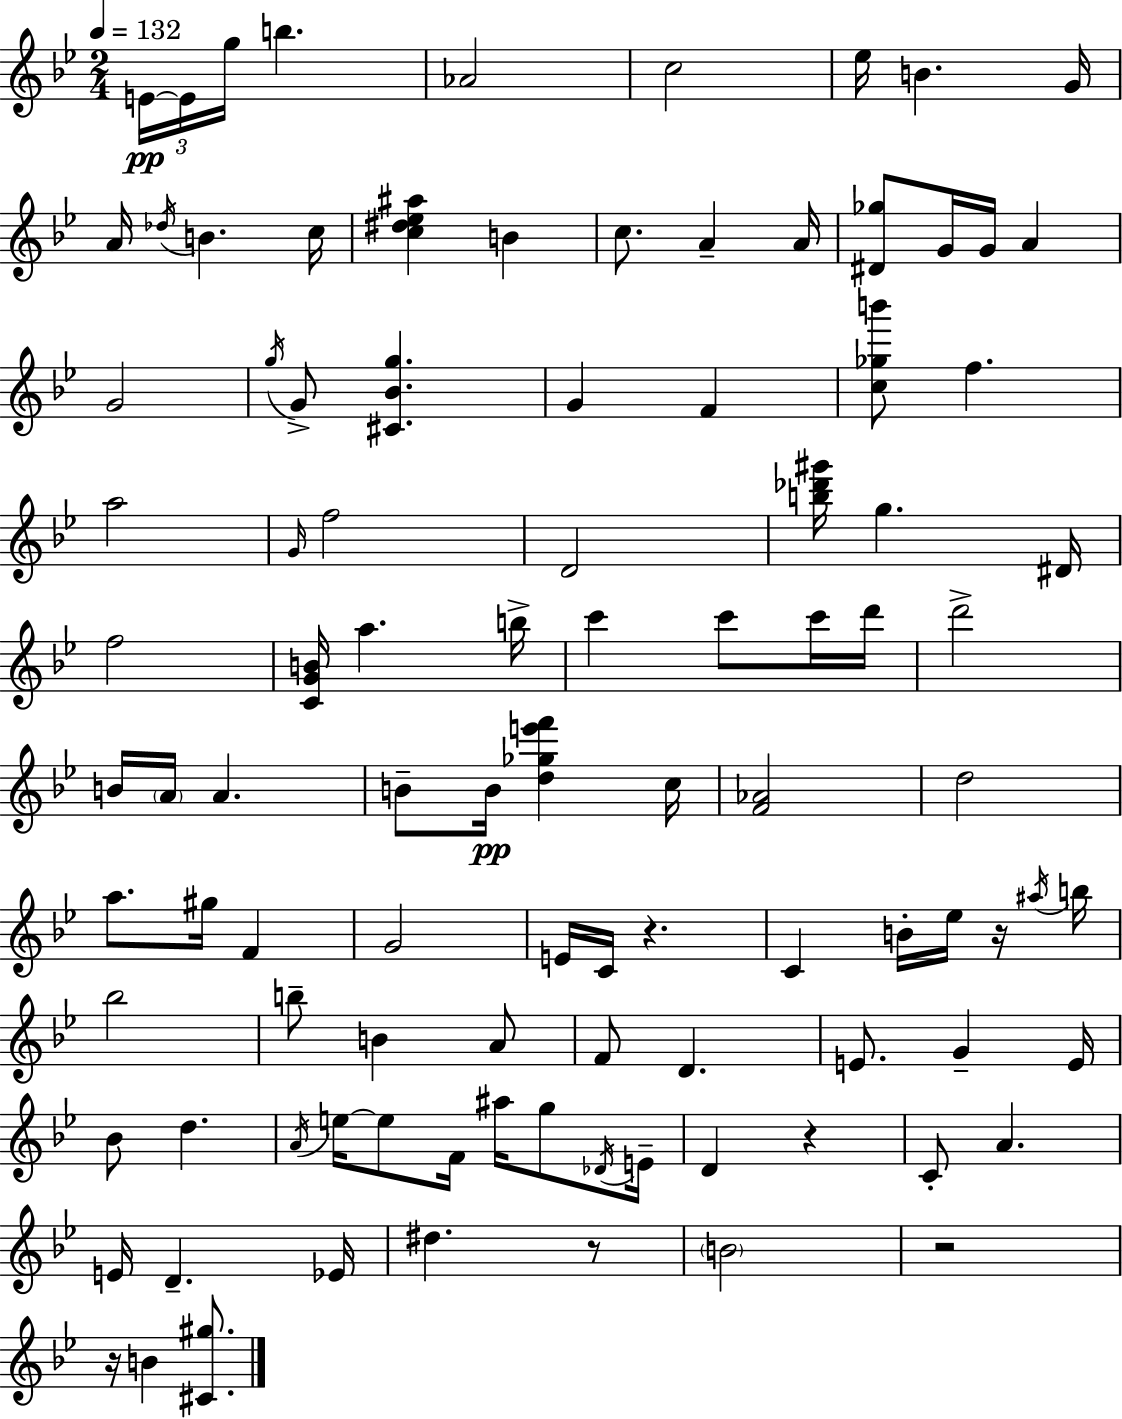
X:1
T:
M:2/4
L:1/8
Q:1/4=132
K:Gm
(3!pp!=E/2- =E/2 g/2 =b3 | _A4 | c4 | e/2 =B3 G/2 |
A/2 {/_d/2} =B3 c/2 | [c^de^a]2 =B2 | c3/2 !tenuto!A2 A/2 | [^D_g] =G/2 =G/2 A2 |
G4 | {/g/2} !accent!G [^CBg]3 | G2 F2 | [c_g=b'] f3 |
a4 | {G/2} f4 | D4 | [=b_d'^g']/2 =g3 ^D/2 |
f4 | [CG=B]/2 a3 !accent!=b/2 | c'2 c' c'/2 d'/2 | !accent!d'4 |
=B/2 A/2 A3 | !tenuto!=B !pp!=B/2 [d_g=e'f']2 c/2 | [F_A]4 | d4 |
a3/2 ^g/2 F2 | G4 | =E/2 C/2 z3 | C2 .=B/2 e/2 z/2 {/^a/2} =b/2 |
b4 | !tenuto!=b =B2 A | F D3 | =E3/2 !tenuto!G2 =E/2 |
B d3 | {/A/2} =e/2- =e F/2 ^a/2 g {/_D/2} !tenuto!=E/2 | D2 z2 | .C A3 |
=E/2 !tenuto!D3 _E/2 | ^d3 z | =B4 | z4 |
z/2 =B2 [^C^g]3/2 |]